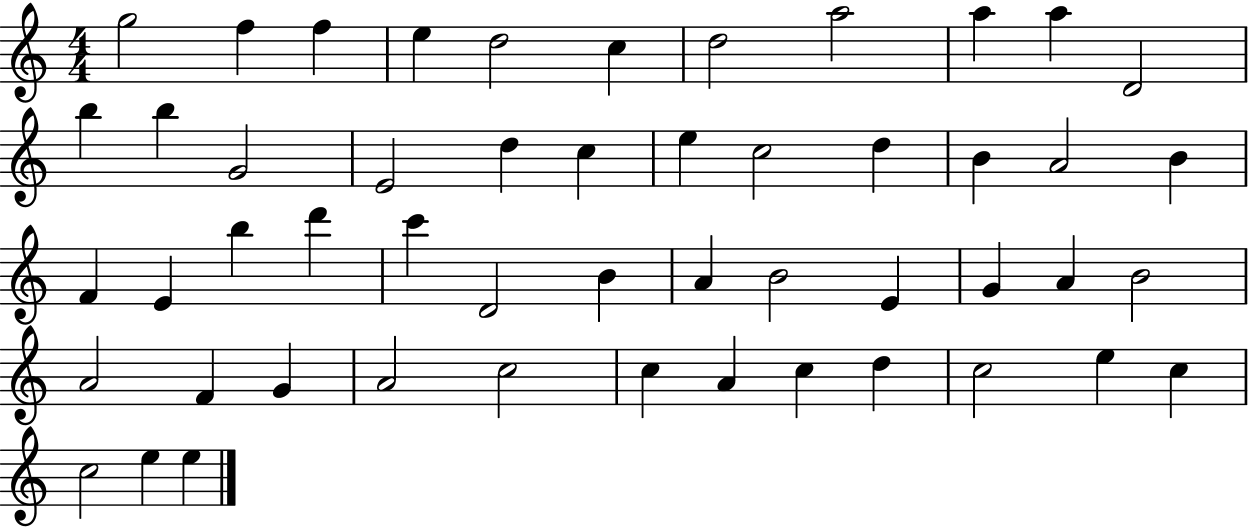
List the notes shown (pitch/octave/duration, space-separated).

G5/h F5/q F5/q E5/q D5/h C5/q D5/h A5/h A5/q A5/q D4/h B5/q B5/q G4/h E4/h D5/q C5/q E5/q C5/h D5/q B4/q A4/h B4/q F4/q E4/q B5/q D6/q C6/q D4/h B4/q A4/q B4/h E4/q G4/q A4/q B4/h A4/h F4/q G4/q A4/h C5/h C5/q A4/q C5/q D5/q C5/h E5/q C5/q C5/h E5/q E5/q